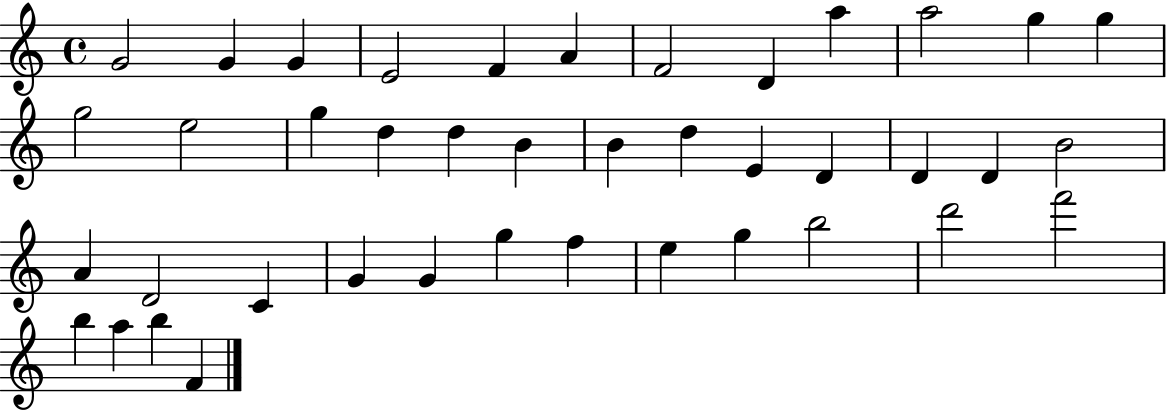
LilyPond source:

{
  \clef treble
  \time 4/4
  \defaultTimeSignature
  \key c \major
  g'2 g'4 g'4 | e'2 f'4 a'4 | f'2 d'4 a''4 | a''2 g''4 g''4 | \break g''2 e''2 | g''4 d''4 d''4 b'4 | b'4 d''4 e'4 d'4 | d'4 d'4 b'2 | \break a'4 d'2 c'4 | g'4 g'4 g''4 f''4 | e''4 g''4 b''2 | d'''2 f'''2 | \break b''4 a''4 b''4 f'4 | \bar "|."
}